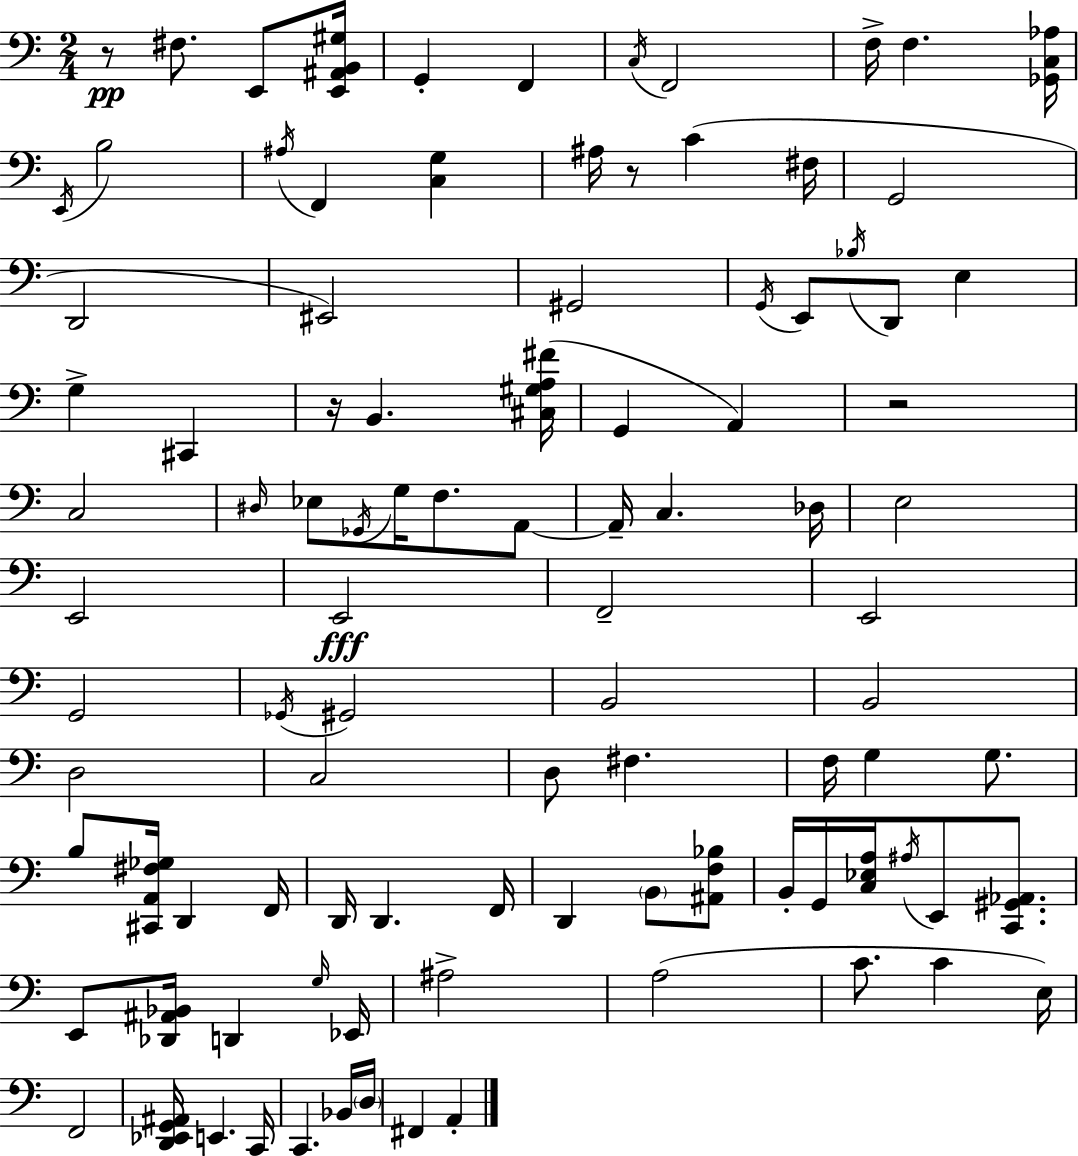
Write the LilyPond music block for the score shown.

{
  \clef bass
  \numericTimeSignature
  \time 2/4
  \key a \minor
  r8\pp fis8. e,8 <e, ais, b, gis>16 | g,4-. f,4 | \acciaccatura { c16 } f,2 | f16-> f4. <ges, c aes>16 | \break \acciaccatura { e,16 } b2 | \acciaccatura { ais16 } f,4 <c g>4 | ais16 r8 c'4( fis16 | g,2 | \break d,2 | eis,2) | gis,2 | \acciaccatura { g,16 } e,8 \acciaccatura { bes16 } d,8 e4 | \break g4-> cis,4 | r16 b,4. <cis gis a fis'>16( | g,4 a,4) | r2 | \break c2 | \grace { dis16 } ees8 \acciaccatura { ges,16 } g16 f8. a,8~ | a,16-- c4. des16 | e2 | \break e,2 | e,2\fff | f,2-- | e,2 | \break g,2 | \acciaccatura { ges,16 } gis,2 | b,2 | b,2 | \break d2 | c2 | d8 fis4. | f16 g4 g8. | \break b8 <cis, a, fis ges>16 d,4 f,16 | d,16 d,4. f,16 | d,4 \parenthesize b,8 <ais, f bes>8 | b,16-. g,16 <c ees a>16 \acciaccatura { ais16 } e,8 <c, gis, aes,>8. | \break e,8 <des, ais, bes,>16 d,4 \grace { g16 } ees,16 | ais2-> | a2( | c'8. c'4 e16) | \break f,2 | <d, ees, g, ais,>16 e,4. c,16 | c,4. bes,16 \parenthesize d16 | fis,4 a,4-. | \break \bar "|."
}